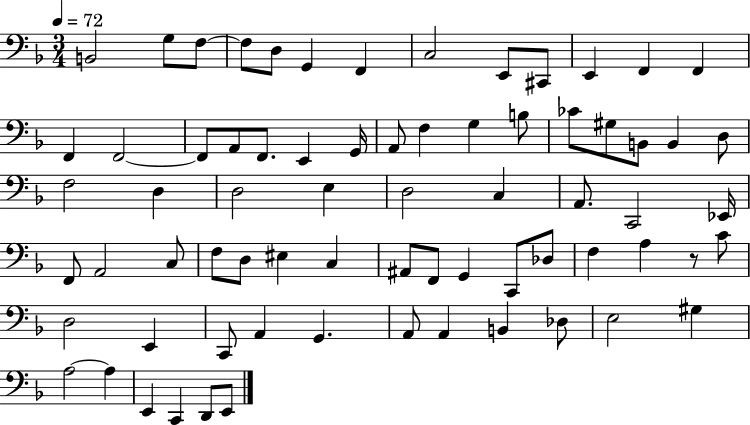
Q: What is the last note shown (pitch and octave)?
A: E2